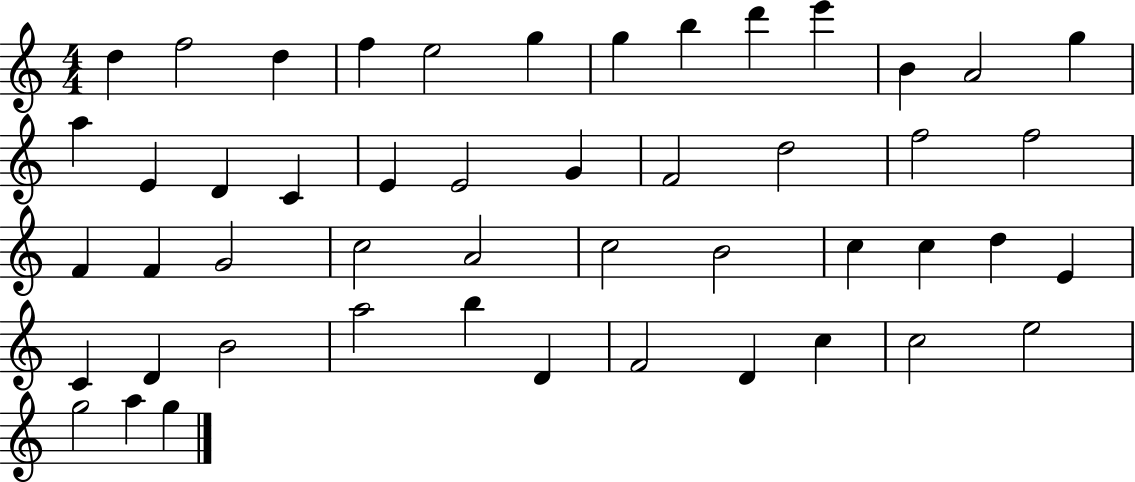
{
  \clef treble
  \numericTimeSignature
  \time 4/4
  \key c \major
  d''4 f''2 d''4 | f''4 e''2 g''4 | g''4 b''4 d'''4 e'''4 | b'4 a'2 g''4 | \break a''4 e'4 d'4 c'4 | e'4 e'2 g'4 | f'2 d''2 | f''2 f''2 | \break f'4 f'4 g'2 | c''2 a'2 | c''2 b'2 | c''4 c''4 d''4 e'4 | \break c'4 d'4 b'2 | a''2 b''4 d'4 | f'2 d'4 c''4 | c''2 e''2 | \break g''2 a''4 g''4 | \bar "|."
}